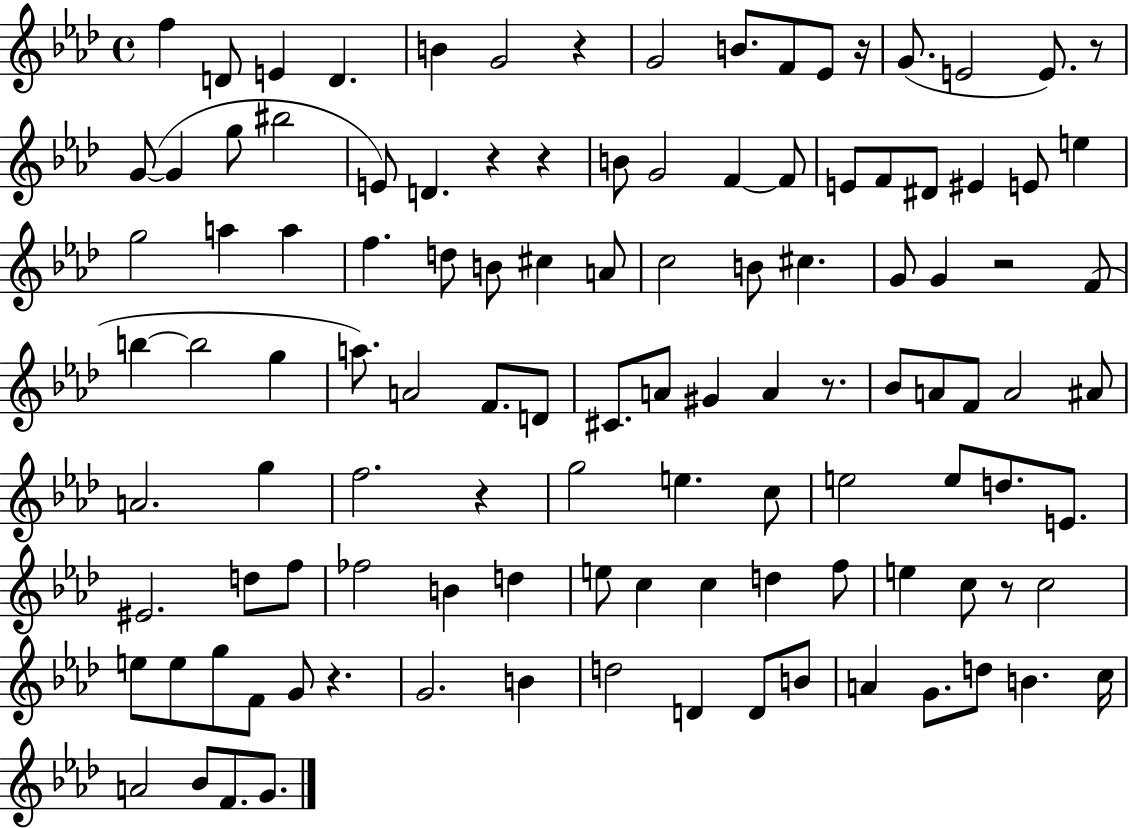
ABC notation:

X:1
T:
M:C
L:1/8
K:Ab
f2 =D =E2 =D3 | =B2 G4 z2 | G4 =B3/2 F E z/2 | (G3/2 =E4 =E3/2) z |
(G- G2 g ^b4 | =E) =D3 z2 z2 | =B G4 F2- F | =E F ^D ^E2 =E =e2 |
g4 =a2 =a2 | f3 =d =B ^c2 =A | c4 =B ^c3 | G G2 z4 (F |
=b2- =b4 g2 | =a3/2) =A4 F3/2 =D | ^C3/2 =A ^G2 =A2 z3/2 | B =A F =A4 ^A |
=A6 g2 | f6 z2 | g4 =e3 c | =e4 =e =d3/2 =E3/2 |
^E6 =d f | _f4 =B2 =d2 | =e c2 c2 =d2 f | =e2 c z c4 |
=e =e g F G z3 | G6 =B2 | =d4 =D2 =D =B | =A2 G3/2 =d =B3 c/2 |
=A4 B F3/2 G3/2 |]